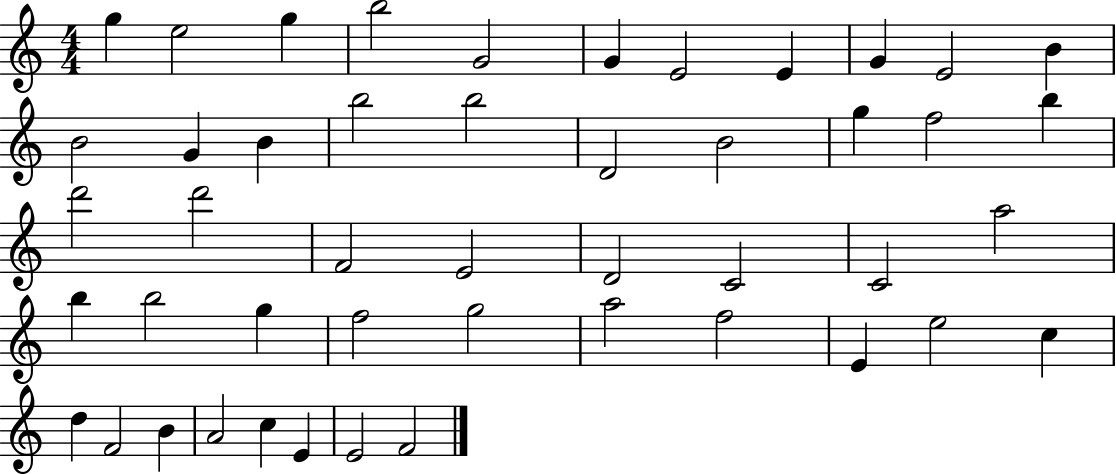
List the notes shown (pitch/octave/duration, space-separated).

G5/q E5/h G5/q B5/h G4/h G4/q E4/h E4/q G4/q E4/h B4/q B4/h G4/q B4/q B5/h B5/h D4/h B4/h G5/q F5/h B5/q D6/h D6/h F4/h E4/h D4/h C4/h C4/h A5/h B5/q B5/h G5/q F5/h G5/h A5/h F5/h E4/q E5/h C5/q D5/q F4/h B4/q A4/h C5/q E4/q E4/h F4/h